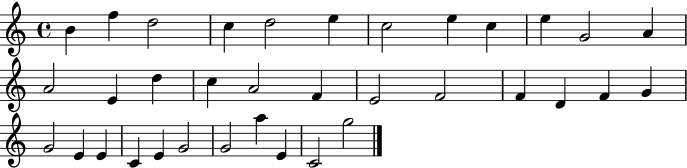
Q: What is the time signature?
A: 4/4